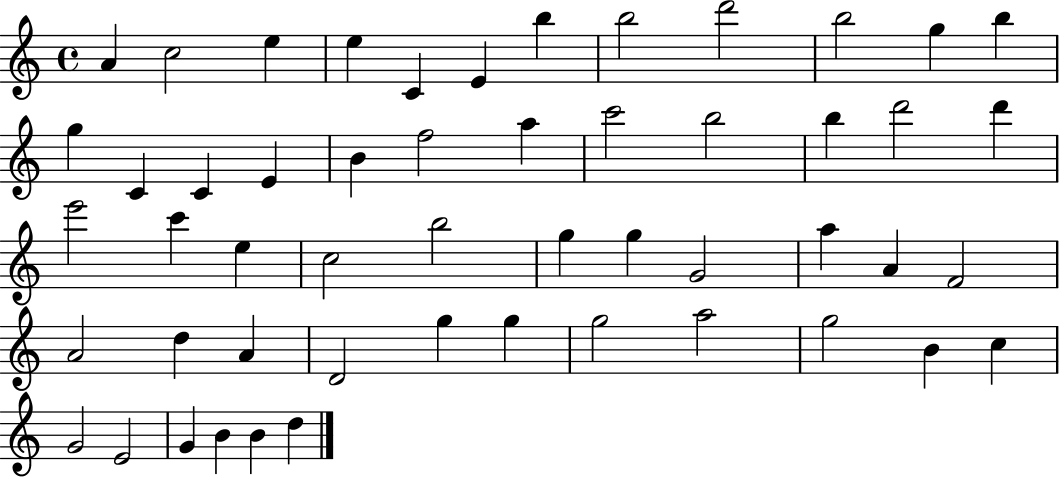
X:1
T:
M:C
L:1/8
K:C
A2 c4 e2 | e2 C2 E2 b2 | b4 d'4 | b4 g2 b2 |
g2 C2 C2 E2 | B2 f4 a2 | c'4 b4 | b2 d'4 d'2 |
e'4 c'2 e2 | c4 b4 | g2 g2 G4 | a2 A2 F4 |
A4 d2 A2 | D4 g2 g2 | g4 a4 | g4 B2 c2 |
G4 E4 | G2 B2 B2 d2 |]